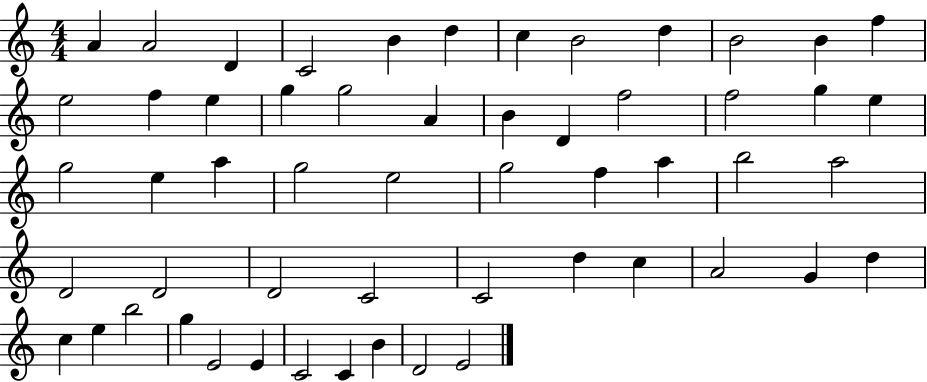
X:1
T:
M:4/4
L:1/8
K:C
A2 A4 D2 | C4 B2 d2 | c2 B4 d2 | B4 B2 f2 |
e4 f2 e2 | g2 g4 A2 | B2 D2 f4 | f4 g2 e2 |
g4 e2 a2 | g4 e4 | g4 f2 a2 | b4 a4 |
D4 D4 | D4 C4 | C4 d2 c2 | A4 G2 d2 |
c2 e2 b4 | g2 E4 E2 | C4 C2 B2 | D4 E4 |]